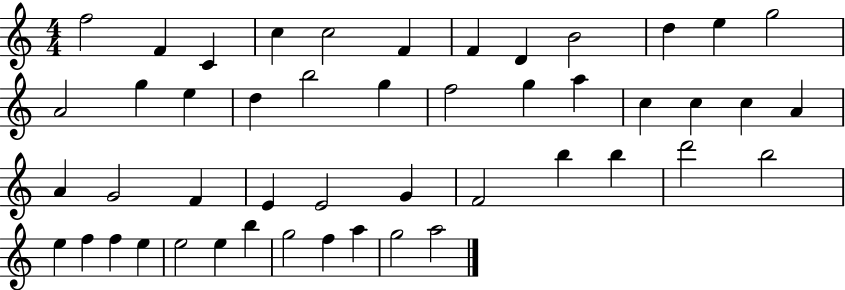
X:1
T:
M:4/4
L:1/8
K:C
f4 F2 C2 | c2 c4 F2 | F2 D2 B4 | d2 e2 g4 |
A4 g2 e2 | d2 b4 g2 | f4 g2 a2 | c2 c2 c2 A2 |
A2 G4 F2 | E2 E4 G2 | F4 b2 b2 | d'4 b4 |
e2 f2 f2 e2 | e4 e2 b2 | g4 f2 a2 | g4 a4 |]